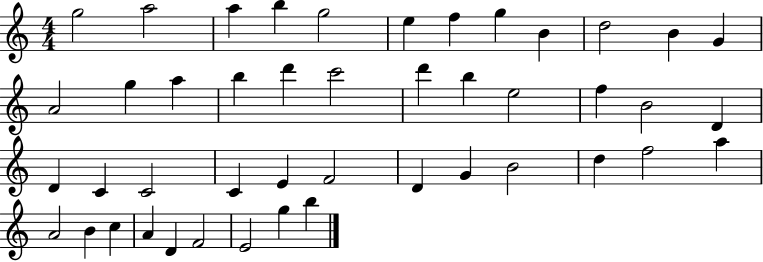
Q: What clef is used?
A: treble